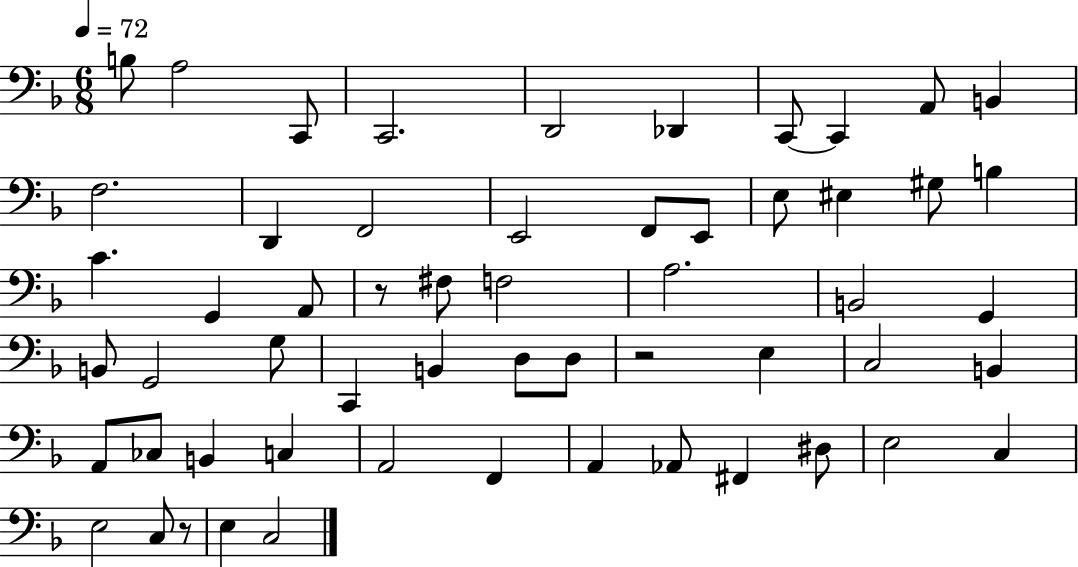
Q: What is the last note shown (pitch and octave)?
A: C3